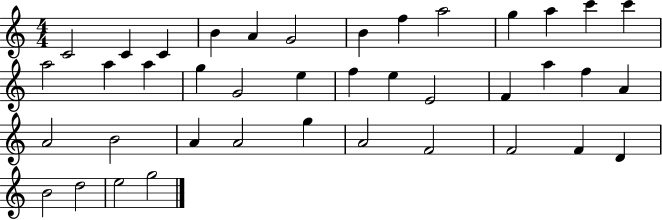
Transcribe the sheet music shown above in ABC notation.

X:1
T:
M:4/4
L:1/8
K:C
C4 C2 C2 | B2 A2 G4 | B2 f2 a4 | g2 a2 c'2 c'2 |
a4 a2 a2 | g2 G4 e2 | f2 e2 E4 | F2 a2 f2 A2 |
A4 B4 | A2 A4 g2 | A4 F4 | F4 F2 D2 |
B4 d4 | e4 g4 |]